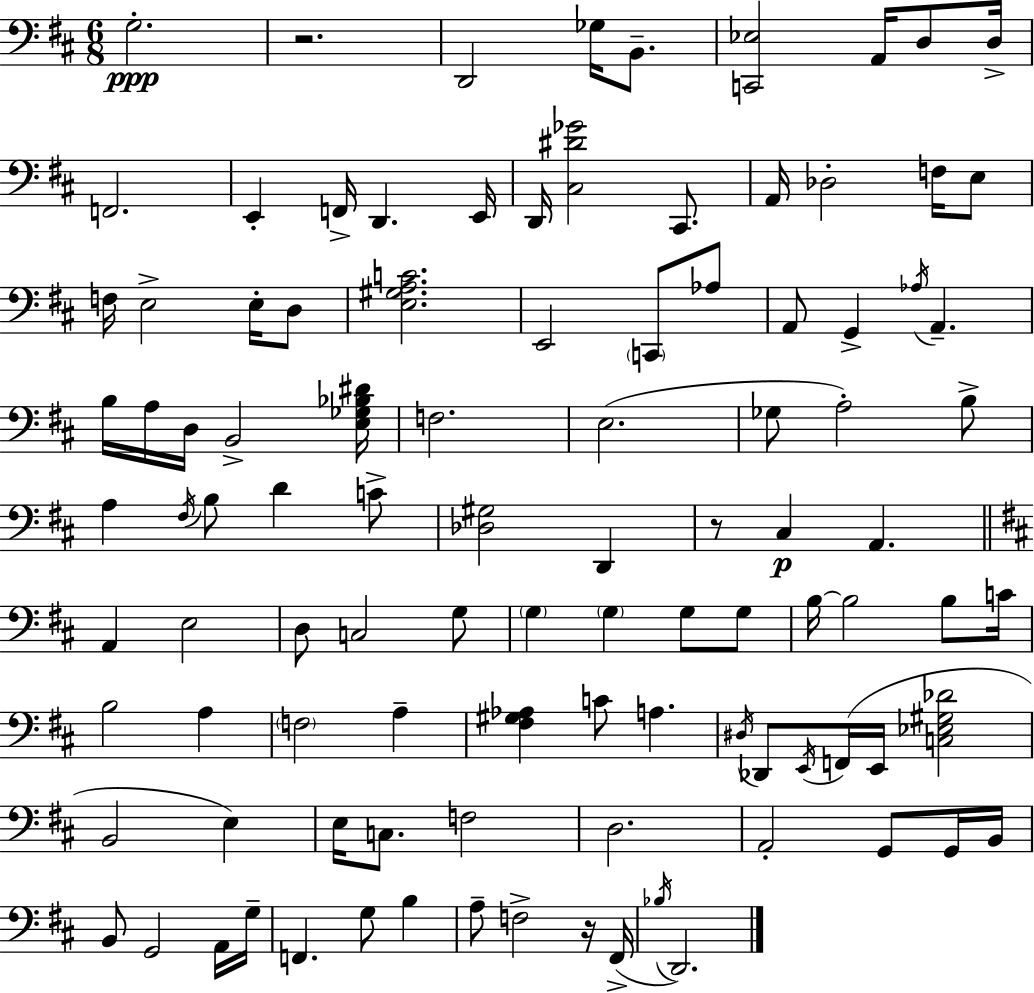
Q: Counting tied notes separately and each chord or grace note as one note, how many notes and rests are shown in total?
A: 102